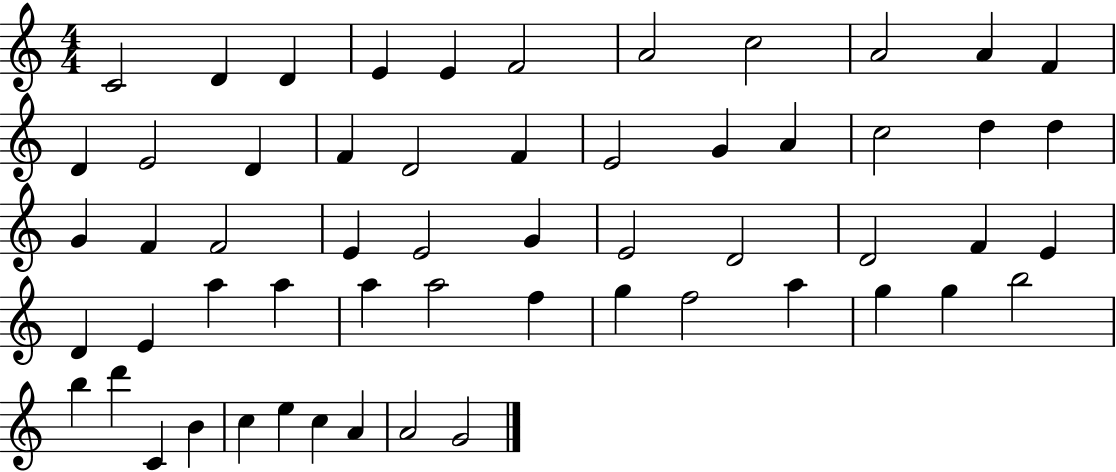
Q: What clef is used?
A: treble